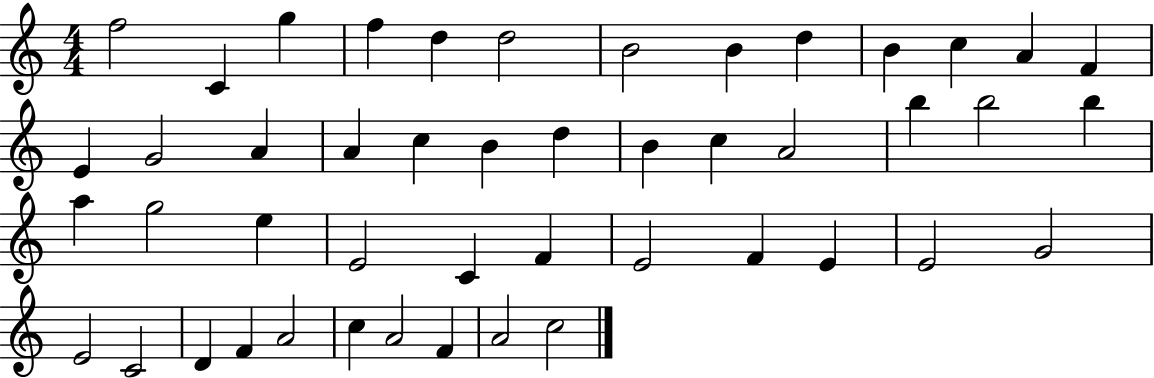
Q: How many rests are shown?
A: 0